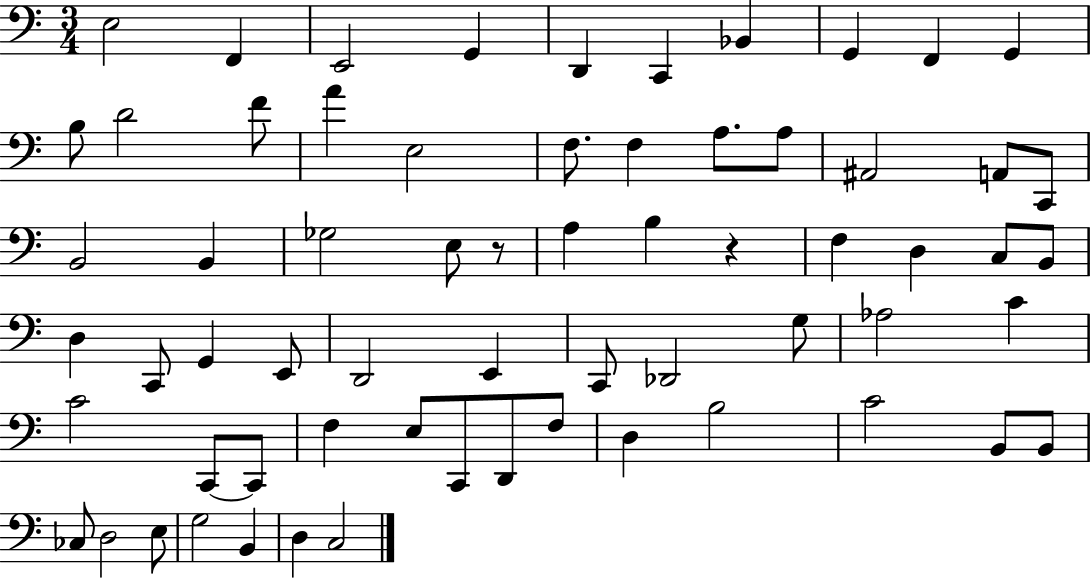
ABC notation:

X:1
T:
M:3/4
L:1/8
K:C clef=bass
E,4 F,,2 | E,,4 G,,2 | D,,2 C,,2 _B,,2 | G,,2 F,,2 G,,2 |
B, D4 F | A2 E,4 | F,3/2 F,2 A,3/2 A, | ^A,,4 =A,, C,, |
B,,4 B,,2 | _G,4 E, z | A,2 B,2 z2 | F,2 D,2 C, B,, |
D,2 C,, G,,2 E,, | D,,4 E,,2 | C,, _D,,4 G, | _A,4 C2 |
C4 C,,- C,, | F,2 E, C,, D,, F, | D,2 B,4 | C4 B,, B,, |
_C, D,4 E, | G,4 B,,2 | D,2 C,4 |]